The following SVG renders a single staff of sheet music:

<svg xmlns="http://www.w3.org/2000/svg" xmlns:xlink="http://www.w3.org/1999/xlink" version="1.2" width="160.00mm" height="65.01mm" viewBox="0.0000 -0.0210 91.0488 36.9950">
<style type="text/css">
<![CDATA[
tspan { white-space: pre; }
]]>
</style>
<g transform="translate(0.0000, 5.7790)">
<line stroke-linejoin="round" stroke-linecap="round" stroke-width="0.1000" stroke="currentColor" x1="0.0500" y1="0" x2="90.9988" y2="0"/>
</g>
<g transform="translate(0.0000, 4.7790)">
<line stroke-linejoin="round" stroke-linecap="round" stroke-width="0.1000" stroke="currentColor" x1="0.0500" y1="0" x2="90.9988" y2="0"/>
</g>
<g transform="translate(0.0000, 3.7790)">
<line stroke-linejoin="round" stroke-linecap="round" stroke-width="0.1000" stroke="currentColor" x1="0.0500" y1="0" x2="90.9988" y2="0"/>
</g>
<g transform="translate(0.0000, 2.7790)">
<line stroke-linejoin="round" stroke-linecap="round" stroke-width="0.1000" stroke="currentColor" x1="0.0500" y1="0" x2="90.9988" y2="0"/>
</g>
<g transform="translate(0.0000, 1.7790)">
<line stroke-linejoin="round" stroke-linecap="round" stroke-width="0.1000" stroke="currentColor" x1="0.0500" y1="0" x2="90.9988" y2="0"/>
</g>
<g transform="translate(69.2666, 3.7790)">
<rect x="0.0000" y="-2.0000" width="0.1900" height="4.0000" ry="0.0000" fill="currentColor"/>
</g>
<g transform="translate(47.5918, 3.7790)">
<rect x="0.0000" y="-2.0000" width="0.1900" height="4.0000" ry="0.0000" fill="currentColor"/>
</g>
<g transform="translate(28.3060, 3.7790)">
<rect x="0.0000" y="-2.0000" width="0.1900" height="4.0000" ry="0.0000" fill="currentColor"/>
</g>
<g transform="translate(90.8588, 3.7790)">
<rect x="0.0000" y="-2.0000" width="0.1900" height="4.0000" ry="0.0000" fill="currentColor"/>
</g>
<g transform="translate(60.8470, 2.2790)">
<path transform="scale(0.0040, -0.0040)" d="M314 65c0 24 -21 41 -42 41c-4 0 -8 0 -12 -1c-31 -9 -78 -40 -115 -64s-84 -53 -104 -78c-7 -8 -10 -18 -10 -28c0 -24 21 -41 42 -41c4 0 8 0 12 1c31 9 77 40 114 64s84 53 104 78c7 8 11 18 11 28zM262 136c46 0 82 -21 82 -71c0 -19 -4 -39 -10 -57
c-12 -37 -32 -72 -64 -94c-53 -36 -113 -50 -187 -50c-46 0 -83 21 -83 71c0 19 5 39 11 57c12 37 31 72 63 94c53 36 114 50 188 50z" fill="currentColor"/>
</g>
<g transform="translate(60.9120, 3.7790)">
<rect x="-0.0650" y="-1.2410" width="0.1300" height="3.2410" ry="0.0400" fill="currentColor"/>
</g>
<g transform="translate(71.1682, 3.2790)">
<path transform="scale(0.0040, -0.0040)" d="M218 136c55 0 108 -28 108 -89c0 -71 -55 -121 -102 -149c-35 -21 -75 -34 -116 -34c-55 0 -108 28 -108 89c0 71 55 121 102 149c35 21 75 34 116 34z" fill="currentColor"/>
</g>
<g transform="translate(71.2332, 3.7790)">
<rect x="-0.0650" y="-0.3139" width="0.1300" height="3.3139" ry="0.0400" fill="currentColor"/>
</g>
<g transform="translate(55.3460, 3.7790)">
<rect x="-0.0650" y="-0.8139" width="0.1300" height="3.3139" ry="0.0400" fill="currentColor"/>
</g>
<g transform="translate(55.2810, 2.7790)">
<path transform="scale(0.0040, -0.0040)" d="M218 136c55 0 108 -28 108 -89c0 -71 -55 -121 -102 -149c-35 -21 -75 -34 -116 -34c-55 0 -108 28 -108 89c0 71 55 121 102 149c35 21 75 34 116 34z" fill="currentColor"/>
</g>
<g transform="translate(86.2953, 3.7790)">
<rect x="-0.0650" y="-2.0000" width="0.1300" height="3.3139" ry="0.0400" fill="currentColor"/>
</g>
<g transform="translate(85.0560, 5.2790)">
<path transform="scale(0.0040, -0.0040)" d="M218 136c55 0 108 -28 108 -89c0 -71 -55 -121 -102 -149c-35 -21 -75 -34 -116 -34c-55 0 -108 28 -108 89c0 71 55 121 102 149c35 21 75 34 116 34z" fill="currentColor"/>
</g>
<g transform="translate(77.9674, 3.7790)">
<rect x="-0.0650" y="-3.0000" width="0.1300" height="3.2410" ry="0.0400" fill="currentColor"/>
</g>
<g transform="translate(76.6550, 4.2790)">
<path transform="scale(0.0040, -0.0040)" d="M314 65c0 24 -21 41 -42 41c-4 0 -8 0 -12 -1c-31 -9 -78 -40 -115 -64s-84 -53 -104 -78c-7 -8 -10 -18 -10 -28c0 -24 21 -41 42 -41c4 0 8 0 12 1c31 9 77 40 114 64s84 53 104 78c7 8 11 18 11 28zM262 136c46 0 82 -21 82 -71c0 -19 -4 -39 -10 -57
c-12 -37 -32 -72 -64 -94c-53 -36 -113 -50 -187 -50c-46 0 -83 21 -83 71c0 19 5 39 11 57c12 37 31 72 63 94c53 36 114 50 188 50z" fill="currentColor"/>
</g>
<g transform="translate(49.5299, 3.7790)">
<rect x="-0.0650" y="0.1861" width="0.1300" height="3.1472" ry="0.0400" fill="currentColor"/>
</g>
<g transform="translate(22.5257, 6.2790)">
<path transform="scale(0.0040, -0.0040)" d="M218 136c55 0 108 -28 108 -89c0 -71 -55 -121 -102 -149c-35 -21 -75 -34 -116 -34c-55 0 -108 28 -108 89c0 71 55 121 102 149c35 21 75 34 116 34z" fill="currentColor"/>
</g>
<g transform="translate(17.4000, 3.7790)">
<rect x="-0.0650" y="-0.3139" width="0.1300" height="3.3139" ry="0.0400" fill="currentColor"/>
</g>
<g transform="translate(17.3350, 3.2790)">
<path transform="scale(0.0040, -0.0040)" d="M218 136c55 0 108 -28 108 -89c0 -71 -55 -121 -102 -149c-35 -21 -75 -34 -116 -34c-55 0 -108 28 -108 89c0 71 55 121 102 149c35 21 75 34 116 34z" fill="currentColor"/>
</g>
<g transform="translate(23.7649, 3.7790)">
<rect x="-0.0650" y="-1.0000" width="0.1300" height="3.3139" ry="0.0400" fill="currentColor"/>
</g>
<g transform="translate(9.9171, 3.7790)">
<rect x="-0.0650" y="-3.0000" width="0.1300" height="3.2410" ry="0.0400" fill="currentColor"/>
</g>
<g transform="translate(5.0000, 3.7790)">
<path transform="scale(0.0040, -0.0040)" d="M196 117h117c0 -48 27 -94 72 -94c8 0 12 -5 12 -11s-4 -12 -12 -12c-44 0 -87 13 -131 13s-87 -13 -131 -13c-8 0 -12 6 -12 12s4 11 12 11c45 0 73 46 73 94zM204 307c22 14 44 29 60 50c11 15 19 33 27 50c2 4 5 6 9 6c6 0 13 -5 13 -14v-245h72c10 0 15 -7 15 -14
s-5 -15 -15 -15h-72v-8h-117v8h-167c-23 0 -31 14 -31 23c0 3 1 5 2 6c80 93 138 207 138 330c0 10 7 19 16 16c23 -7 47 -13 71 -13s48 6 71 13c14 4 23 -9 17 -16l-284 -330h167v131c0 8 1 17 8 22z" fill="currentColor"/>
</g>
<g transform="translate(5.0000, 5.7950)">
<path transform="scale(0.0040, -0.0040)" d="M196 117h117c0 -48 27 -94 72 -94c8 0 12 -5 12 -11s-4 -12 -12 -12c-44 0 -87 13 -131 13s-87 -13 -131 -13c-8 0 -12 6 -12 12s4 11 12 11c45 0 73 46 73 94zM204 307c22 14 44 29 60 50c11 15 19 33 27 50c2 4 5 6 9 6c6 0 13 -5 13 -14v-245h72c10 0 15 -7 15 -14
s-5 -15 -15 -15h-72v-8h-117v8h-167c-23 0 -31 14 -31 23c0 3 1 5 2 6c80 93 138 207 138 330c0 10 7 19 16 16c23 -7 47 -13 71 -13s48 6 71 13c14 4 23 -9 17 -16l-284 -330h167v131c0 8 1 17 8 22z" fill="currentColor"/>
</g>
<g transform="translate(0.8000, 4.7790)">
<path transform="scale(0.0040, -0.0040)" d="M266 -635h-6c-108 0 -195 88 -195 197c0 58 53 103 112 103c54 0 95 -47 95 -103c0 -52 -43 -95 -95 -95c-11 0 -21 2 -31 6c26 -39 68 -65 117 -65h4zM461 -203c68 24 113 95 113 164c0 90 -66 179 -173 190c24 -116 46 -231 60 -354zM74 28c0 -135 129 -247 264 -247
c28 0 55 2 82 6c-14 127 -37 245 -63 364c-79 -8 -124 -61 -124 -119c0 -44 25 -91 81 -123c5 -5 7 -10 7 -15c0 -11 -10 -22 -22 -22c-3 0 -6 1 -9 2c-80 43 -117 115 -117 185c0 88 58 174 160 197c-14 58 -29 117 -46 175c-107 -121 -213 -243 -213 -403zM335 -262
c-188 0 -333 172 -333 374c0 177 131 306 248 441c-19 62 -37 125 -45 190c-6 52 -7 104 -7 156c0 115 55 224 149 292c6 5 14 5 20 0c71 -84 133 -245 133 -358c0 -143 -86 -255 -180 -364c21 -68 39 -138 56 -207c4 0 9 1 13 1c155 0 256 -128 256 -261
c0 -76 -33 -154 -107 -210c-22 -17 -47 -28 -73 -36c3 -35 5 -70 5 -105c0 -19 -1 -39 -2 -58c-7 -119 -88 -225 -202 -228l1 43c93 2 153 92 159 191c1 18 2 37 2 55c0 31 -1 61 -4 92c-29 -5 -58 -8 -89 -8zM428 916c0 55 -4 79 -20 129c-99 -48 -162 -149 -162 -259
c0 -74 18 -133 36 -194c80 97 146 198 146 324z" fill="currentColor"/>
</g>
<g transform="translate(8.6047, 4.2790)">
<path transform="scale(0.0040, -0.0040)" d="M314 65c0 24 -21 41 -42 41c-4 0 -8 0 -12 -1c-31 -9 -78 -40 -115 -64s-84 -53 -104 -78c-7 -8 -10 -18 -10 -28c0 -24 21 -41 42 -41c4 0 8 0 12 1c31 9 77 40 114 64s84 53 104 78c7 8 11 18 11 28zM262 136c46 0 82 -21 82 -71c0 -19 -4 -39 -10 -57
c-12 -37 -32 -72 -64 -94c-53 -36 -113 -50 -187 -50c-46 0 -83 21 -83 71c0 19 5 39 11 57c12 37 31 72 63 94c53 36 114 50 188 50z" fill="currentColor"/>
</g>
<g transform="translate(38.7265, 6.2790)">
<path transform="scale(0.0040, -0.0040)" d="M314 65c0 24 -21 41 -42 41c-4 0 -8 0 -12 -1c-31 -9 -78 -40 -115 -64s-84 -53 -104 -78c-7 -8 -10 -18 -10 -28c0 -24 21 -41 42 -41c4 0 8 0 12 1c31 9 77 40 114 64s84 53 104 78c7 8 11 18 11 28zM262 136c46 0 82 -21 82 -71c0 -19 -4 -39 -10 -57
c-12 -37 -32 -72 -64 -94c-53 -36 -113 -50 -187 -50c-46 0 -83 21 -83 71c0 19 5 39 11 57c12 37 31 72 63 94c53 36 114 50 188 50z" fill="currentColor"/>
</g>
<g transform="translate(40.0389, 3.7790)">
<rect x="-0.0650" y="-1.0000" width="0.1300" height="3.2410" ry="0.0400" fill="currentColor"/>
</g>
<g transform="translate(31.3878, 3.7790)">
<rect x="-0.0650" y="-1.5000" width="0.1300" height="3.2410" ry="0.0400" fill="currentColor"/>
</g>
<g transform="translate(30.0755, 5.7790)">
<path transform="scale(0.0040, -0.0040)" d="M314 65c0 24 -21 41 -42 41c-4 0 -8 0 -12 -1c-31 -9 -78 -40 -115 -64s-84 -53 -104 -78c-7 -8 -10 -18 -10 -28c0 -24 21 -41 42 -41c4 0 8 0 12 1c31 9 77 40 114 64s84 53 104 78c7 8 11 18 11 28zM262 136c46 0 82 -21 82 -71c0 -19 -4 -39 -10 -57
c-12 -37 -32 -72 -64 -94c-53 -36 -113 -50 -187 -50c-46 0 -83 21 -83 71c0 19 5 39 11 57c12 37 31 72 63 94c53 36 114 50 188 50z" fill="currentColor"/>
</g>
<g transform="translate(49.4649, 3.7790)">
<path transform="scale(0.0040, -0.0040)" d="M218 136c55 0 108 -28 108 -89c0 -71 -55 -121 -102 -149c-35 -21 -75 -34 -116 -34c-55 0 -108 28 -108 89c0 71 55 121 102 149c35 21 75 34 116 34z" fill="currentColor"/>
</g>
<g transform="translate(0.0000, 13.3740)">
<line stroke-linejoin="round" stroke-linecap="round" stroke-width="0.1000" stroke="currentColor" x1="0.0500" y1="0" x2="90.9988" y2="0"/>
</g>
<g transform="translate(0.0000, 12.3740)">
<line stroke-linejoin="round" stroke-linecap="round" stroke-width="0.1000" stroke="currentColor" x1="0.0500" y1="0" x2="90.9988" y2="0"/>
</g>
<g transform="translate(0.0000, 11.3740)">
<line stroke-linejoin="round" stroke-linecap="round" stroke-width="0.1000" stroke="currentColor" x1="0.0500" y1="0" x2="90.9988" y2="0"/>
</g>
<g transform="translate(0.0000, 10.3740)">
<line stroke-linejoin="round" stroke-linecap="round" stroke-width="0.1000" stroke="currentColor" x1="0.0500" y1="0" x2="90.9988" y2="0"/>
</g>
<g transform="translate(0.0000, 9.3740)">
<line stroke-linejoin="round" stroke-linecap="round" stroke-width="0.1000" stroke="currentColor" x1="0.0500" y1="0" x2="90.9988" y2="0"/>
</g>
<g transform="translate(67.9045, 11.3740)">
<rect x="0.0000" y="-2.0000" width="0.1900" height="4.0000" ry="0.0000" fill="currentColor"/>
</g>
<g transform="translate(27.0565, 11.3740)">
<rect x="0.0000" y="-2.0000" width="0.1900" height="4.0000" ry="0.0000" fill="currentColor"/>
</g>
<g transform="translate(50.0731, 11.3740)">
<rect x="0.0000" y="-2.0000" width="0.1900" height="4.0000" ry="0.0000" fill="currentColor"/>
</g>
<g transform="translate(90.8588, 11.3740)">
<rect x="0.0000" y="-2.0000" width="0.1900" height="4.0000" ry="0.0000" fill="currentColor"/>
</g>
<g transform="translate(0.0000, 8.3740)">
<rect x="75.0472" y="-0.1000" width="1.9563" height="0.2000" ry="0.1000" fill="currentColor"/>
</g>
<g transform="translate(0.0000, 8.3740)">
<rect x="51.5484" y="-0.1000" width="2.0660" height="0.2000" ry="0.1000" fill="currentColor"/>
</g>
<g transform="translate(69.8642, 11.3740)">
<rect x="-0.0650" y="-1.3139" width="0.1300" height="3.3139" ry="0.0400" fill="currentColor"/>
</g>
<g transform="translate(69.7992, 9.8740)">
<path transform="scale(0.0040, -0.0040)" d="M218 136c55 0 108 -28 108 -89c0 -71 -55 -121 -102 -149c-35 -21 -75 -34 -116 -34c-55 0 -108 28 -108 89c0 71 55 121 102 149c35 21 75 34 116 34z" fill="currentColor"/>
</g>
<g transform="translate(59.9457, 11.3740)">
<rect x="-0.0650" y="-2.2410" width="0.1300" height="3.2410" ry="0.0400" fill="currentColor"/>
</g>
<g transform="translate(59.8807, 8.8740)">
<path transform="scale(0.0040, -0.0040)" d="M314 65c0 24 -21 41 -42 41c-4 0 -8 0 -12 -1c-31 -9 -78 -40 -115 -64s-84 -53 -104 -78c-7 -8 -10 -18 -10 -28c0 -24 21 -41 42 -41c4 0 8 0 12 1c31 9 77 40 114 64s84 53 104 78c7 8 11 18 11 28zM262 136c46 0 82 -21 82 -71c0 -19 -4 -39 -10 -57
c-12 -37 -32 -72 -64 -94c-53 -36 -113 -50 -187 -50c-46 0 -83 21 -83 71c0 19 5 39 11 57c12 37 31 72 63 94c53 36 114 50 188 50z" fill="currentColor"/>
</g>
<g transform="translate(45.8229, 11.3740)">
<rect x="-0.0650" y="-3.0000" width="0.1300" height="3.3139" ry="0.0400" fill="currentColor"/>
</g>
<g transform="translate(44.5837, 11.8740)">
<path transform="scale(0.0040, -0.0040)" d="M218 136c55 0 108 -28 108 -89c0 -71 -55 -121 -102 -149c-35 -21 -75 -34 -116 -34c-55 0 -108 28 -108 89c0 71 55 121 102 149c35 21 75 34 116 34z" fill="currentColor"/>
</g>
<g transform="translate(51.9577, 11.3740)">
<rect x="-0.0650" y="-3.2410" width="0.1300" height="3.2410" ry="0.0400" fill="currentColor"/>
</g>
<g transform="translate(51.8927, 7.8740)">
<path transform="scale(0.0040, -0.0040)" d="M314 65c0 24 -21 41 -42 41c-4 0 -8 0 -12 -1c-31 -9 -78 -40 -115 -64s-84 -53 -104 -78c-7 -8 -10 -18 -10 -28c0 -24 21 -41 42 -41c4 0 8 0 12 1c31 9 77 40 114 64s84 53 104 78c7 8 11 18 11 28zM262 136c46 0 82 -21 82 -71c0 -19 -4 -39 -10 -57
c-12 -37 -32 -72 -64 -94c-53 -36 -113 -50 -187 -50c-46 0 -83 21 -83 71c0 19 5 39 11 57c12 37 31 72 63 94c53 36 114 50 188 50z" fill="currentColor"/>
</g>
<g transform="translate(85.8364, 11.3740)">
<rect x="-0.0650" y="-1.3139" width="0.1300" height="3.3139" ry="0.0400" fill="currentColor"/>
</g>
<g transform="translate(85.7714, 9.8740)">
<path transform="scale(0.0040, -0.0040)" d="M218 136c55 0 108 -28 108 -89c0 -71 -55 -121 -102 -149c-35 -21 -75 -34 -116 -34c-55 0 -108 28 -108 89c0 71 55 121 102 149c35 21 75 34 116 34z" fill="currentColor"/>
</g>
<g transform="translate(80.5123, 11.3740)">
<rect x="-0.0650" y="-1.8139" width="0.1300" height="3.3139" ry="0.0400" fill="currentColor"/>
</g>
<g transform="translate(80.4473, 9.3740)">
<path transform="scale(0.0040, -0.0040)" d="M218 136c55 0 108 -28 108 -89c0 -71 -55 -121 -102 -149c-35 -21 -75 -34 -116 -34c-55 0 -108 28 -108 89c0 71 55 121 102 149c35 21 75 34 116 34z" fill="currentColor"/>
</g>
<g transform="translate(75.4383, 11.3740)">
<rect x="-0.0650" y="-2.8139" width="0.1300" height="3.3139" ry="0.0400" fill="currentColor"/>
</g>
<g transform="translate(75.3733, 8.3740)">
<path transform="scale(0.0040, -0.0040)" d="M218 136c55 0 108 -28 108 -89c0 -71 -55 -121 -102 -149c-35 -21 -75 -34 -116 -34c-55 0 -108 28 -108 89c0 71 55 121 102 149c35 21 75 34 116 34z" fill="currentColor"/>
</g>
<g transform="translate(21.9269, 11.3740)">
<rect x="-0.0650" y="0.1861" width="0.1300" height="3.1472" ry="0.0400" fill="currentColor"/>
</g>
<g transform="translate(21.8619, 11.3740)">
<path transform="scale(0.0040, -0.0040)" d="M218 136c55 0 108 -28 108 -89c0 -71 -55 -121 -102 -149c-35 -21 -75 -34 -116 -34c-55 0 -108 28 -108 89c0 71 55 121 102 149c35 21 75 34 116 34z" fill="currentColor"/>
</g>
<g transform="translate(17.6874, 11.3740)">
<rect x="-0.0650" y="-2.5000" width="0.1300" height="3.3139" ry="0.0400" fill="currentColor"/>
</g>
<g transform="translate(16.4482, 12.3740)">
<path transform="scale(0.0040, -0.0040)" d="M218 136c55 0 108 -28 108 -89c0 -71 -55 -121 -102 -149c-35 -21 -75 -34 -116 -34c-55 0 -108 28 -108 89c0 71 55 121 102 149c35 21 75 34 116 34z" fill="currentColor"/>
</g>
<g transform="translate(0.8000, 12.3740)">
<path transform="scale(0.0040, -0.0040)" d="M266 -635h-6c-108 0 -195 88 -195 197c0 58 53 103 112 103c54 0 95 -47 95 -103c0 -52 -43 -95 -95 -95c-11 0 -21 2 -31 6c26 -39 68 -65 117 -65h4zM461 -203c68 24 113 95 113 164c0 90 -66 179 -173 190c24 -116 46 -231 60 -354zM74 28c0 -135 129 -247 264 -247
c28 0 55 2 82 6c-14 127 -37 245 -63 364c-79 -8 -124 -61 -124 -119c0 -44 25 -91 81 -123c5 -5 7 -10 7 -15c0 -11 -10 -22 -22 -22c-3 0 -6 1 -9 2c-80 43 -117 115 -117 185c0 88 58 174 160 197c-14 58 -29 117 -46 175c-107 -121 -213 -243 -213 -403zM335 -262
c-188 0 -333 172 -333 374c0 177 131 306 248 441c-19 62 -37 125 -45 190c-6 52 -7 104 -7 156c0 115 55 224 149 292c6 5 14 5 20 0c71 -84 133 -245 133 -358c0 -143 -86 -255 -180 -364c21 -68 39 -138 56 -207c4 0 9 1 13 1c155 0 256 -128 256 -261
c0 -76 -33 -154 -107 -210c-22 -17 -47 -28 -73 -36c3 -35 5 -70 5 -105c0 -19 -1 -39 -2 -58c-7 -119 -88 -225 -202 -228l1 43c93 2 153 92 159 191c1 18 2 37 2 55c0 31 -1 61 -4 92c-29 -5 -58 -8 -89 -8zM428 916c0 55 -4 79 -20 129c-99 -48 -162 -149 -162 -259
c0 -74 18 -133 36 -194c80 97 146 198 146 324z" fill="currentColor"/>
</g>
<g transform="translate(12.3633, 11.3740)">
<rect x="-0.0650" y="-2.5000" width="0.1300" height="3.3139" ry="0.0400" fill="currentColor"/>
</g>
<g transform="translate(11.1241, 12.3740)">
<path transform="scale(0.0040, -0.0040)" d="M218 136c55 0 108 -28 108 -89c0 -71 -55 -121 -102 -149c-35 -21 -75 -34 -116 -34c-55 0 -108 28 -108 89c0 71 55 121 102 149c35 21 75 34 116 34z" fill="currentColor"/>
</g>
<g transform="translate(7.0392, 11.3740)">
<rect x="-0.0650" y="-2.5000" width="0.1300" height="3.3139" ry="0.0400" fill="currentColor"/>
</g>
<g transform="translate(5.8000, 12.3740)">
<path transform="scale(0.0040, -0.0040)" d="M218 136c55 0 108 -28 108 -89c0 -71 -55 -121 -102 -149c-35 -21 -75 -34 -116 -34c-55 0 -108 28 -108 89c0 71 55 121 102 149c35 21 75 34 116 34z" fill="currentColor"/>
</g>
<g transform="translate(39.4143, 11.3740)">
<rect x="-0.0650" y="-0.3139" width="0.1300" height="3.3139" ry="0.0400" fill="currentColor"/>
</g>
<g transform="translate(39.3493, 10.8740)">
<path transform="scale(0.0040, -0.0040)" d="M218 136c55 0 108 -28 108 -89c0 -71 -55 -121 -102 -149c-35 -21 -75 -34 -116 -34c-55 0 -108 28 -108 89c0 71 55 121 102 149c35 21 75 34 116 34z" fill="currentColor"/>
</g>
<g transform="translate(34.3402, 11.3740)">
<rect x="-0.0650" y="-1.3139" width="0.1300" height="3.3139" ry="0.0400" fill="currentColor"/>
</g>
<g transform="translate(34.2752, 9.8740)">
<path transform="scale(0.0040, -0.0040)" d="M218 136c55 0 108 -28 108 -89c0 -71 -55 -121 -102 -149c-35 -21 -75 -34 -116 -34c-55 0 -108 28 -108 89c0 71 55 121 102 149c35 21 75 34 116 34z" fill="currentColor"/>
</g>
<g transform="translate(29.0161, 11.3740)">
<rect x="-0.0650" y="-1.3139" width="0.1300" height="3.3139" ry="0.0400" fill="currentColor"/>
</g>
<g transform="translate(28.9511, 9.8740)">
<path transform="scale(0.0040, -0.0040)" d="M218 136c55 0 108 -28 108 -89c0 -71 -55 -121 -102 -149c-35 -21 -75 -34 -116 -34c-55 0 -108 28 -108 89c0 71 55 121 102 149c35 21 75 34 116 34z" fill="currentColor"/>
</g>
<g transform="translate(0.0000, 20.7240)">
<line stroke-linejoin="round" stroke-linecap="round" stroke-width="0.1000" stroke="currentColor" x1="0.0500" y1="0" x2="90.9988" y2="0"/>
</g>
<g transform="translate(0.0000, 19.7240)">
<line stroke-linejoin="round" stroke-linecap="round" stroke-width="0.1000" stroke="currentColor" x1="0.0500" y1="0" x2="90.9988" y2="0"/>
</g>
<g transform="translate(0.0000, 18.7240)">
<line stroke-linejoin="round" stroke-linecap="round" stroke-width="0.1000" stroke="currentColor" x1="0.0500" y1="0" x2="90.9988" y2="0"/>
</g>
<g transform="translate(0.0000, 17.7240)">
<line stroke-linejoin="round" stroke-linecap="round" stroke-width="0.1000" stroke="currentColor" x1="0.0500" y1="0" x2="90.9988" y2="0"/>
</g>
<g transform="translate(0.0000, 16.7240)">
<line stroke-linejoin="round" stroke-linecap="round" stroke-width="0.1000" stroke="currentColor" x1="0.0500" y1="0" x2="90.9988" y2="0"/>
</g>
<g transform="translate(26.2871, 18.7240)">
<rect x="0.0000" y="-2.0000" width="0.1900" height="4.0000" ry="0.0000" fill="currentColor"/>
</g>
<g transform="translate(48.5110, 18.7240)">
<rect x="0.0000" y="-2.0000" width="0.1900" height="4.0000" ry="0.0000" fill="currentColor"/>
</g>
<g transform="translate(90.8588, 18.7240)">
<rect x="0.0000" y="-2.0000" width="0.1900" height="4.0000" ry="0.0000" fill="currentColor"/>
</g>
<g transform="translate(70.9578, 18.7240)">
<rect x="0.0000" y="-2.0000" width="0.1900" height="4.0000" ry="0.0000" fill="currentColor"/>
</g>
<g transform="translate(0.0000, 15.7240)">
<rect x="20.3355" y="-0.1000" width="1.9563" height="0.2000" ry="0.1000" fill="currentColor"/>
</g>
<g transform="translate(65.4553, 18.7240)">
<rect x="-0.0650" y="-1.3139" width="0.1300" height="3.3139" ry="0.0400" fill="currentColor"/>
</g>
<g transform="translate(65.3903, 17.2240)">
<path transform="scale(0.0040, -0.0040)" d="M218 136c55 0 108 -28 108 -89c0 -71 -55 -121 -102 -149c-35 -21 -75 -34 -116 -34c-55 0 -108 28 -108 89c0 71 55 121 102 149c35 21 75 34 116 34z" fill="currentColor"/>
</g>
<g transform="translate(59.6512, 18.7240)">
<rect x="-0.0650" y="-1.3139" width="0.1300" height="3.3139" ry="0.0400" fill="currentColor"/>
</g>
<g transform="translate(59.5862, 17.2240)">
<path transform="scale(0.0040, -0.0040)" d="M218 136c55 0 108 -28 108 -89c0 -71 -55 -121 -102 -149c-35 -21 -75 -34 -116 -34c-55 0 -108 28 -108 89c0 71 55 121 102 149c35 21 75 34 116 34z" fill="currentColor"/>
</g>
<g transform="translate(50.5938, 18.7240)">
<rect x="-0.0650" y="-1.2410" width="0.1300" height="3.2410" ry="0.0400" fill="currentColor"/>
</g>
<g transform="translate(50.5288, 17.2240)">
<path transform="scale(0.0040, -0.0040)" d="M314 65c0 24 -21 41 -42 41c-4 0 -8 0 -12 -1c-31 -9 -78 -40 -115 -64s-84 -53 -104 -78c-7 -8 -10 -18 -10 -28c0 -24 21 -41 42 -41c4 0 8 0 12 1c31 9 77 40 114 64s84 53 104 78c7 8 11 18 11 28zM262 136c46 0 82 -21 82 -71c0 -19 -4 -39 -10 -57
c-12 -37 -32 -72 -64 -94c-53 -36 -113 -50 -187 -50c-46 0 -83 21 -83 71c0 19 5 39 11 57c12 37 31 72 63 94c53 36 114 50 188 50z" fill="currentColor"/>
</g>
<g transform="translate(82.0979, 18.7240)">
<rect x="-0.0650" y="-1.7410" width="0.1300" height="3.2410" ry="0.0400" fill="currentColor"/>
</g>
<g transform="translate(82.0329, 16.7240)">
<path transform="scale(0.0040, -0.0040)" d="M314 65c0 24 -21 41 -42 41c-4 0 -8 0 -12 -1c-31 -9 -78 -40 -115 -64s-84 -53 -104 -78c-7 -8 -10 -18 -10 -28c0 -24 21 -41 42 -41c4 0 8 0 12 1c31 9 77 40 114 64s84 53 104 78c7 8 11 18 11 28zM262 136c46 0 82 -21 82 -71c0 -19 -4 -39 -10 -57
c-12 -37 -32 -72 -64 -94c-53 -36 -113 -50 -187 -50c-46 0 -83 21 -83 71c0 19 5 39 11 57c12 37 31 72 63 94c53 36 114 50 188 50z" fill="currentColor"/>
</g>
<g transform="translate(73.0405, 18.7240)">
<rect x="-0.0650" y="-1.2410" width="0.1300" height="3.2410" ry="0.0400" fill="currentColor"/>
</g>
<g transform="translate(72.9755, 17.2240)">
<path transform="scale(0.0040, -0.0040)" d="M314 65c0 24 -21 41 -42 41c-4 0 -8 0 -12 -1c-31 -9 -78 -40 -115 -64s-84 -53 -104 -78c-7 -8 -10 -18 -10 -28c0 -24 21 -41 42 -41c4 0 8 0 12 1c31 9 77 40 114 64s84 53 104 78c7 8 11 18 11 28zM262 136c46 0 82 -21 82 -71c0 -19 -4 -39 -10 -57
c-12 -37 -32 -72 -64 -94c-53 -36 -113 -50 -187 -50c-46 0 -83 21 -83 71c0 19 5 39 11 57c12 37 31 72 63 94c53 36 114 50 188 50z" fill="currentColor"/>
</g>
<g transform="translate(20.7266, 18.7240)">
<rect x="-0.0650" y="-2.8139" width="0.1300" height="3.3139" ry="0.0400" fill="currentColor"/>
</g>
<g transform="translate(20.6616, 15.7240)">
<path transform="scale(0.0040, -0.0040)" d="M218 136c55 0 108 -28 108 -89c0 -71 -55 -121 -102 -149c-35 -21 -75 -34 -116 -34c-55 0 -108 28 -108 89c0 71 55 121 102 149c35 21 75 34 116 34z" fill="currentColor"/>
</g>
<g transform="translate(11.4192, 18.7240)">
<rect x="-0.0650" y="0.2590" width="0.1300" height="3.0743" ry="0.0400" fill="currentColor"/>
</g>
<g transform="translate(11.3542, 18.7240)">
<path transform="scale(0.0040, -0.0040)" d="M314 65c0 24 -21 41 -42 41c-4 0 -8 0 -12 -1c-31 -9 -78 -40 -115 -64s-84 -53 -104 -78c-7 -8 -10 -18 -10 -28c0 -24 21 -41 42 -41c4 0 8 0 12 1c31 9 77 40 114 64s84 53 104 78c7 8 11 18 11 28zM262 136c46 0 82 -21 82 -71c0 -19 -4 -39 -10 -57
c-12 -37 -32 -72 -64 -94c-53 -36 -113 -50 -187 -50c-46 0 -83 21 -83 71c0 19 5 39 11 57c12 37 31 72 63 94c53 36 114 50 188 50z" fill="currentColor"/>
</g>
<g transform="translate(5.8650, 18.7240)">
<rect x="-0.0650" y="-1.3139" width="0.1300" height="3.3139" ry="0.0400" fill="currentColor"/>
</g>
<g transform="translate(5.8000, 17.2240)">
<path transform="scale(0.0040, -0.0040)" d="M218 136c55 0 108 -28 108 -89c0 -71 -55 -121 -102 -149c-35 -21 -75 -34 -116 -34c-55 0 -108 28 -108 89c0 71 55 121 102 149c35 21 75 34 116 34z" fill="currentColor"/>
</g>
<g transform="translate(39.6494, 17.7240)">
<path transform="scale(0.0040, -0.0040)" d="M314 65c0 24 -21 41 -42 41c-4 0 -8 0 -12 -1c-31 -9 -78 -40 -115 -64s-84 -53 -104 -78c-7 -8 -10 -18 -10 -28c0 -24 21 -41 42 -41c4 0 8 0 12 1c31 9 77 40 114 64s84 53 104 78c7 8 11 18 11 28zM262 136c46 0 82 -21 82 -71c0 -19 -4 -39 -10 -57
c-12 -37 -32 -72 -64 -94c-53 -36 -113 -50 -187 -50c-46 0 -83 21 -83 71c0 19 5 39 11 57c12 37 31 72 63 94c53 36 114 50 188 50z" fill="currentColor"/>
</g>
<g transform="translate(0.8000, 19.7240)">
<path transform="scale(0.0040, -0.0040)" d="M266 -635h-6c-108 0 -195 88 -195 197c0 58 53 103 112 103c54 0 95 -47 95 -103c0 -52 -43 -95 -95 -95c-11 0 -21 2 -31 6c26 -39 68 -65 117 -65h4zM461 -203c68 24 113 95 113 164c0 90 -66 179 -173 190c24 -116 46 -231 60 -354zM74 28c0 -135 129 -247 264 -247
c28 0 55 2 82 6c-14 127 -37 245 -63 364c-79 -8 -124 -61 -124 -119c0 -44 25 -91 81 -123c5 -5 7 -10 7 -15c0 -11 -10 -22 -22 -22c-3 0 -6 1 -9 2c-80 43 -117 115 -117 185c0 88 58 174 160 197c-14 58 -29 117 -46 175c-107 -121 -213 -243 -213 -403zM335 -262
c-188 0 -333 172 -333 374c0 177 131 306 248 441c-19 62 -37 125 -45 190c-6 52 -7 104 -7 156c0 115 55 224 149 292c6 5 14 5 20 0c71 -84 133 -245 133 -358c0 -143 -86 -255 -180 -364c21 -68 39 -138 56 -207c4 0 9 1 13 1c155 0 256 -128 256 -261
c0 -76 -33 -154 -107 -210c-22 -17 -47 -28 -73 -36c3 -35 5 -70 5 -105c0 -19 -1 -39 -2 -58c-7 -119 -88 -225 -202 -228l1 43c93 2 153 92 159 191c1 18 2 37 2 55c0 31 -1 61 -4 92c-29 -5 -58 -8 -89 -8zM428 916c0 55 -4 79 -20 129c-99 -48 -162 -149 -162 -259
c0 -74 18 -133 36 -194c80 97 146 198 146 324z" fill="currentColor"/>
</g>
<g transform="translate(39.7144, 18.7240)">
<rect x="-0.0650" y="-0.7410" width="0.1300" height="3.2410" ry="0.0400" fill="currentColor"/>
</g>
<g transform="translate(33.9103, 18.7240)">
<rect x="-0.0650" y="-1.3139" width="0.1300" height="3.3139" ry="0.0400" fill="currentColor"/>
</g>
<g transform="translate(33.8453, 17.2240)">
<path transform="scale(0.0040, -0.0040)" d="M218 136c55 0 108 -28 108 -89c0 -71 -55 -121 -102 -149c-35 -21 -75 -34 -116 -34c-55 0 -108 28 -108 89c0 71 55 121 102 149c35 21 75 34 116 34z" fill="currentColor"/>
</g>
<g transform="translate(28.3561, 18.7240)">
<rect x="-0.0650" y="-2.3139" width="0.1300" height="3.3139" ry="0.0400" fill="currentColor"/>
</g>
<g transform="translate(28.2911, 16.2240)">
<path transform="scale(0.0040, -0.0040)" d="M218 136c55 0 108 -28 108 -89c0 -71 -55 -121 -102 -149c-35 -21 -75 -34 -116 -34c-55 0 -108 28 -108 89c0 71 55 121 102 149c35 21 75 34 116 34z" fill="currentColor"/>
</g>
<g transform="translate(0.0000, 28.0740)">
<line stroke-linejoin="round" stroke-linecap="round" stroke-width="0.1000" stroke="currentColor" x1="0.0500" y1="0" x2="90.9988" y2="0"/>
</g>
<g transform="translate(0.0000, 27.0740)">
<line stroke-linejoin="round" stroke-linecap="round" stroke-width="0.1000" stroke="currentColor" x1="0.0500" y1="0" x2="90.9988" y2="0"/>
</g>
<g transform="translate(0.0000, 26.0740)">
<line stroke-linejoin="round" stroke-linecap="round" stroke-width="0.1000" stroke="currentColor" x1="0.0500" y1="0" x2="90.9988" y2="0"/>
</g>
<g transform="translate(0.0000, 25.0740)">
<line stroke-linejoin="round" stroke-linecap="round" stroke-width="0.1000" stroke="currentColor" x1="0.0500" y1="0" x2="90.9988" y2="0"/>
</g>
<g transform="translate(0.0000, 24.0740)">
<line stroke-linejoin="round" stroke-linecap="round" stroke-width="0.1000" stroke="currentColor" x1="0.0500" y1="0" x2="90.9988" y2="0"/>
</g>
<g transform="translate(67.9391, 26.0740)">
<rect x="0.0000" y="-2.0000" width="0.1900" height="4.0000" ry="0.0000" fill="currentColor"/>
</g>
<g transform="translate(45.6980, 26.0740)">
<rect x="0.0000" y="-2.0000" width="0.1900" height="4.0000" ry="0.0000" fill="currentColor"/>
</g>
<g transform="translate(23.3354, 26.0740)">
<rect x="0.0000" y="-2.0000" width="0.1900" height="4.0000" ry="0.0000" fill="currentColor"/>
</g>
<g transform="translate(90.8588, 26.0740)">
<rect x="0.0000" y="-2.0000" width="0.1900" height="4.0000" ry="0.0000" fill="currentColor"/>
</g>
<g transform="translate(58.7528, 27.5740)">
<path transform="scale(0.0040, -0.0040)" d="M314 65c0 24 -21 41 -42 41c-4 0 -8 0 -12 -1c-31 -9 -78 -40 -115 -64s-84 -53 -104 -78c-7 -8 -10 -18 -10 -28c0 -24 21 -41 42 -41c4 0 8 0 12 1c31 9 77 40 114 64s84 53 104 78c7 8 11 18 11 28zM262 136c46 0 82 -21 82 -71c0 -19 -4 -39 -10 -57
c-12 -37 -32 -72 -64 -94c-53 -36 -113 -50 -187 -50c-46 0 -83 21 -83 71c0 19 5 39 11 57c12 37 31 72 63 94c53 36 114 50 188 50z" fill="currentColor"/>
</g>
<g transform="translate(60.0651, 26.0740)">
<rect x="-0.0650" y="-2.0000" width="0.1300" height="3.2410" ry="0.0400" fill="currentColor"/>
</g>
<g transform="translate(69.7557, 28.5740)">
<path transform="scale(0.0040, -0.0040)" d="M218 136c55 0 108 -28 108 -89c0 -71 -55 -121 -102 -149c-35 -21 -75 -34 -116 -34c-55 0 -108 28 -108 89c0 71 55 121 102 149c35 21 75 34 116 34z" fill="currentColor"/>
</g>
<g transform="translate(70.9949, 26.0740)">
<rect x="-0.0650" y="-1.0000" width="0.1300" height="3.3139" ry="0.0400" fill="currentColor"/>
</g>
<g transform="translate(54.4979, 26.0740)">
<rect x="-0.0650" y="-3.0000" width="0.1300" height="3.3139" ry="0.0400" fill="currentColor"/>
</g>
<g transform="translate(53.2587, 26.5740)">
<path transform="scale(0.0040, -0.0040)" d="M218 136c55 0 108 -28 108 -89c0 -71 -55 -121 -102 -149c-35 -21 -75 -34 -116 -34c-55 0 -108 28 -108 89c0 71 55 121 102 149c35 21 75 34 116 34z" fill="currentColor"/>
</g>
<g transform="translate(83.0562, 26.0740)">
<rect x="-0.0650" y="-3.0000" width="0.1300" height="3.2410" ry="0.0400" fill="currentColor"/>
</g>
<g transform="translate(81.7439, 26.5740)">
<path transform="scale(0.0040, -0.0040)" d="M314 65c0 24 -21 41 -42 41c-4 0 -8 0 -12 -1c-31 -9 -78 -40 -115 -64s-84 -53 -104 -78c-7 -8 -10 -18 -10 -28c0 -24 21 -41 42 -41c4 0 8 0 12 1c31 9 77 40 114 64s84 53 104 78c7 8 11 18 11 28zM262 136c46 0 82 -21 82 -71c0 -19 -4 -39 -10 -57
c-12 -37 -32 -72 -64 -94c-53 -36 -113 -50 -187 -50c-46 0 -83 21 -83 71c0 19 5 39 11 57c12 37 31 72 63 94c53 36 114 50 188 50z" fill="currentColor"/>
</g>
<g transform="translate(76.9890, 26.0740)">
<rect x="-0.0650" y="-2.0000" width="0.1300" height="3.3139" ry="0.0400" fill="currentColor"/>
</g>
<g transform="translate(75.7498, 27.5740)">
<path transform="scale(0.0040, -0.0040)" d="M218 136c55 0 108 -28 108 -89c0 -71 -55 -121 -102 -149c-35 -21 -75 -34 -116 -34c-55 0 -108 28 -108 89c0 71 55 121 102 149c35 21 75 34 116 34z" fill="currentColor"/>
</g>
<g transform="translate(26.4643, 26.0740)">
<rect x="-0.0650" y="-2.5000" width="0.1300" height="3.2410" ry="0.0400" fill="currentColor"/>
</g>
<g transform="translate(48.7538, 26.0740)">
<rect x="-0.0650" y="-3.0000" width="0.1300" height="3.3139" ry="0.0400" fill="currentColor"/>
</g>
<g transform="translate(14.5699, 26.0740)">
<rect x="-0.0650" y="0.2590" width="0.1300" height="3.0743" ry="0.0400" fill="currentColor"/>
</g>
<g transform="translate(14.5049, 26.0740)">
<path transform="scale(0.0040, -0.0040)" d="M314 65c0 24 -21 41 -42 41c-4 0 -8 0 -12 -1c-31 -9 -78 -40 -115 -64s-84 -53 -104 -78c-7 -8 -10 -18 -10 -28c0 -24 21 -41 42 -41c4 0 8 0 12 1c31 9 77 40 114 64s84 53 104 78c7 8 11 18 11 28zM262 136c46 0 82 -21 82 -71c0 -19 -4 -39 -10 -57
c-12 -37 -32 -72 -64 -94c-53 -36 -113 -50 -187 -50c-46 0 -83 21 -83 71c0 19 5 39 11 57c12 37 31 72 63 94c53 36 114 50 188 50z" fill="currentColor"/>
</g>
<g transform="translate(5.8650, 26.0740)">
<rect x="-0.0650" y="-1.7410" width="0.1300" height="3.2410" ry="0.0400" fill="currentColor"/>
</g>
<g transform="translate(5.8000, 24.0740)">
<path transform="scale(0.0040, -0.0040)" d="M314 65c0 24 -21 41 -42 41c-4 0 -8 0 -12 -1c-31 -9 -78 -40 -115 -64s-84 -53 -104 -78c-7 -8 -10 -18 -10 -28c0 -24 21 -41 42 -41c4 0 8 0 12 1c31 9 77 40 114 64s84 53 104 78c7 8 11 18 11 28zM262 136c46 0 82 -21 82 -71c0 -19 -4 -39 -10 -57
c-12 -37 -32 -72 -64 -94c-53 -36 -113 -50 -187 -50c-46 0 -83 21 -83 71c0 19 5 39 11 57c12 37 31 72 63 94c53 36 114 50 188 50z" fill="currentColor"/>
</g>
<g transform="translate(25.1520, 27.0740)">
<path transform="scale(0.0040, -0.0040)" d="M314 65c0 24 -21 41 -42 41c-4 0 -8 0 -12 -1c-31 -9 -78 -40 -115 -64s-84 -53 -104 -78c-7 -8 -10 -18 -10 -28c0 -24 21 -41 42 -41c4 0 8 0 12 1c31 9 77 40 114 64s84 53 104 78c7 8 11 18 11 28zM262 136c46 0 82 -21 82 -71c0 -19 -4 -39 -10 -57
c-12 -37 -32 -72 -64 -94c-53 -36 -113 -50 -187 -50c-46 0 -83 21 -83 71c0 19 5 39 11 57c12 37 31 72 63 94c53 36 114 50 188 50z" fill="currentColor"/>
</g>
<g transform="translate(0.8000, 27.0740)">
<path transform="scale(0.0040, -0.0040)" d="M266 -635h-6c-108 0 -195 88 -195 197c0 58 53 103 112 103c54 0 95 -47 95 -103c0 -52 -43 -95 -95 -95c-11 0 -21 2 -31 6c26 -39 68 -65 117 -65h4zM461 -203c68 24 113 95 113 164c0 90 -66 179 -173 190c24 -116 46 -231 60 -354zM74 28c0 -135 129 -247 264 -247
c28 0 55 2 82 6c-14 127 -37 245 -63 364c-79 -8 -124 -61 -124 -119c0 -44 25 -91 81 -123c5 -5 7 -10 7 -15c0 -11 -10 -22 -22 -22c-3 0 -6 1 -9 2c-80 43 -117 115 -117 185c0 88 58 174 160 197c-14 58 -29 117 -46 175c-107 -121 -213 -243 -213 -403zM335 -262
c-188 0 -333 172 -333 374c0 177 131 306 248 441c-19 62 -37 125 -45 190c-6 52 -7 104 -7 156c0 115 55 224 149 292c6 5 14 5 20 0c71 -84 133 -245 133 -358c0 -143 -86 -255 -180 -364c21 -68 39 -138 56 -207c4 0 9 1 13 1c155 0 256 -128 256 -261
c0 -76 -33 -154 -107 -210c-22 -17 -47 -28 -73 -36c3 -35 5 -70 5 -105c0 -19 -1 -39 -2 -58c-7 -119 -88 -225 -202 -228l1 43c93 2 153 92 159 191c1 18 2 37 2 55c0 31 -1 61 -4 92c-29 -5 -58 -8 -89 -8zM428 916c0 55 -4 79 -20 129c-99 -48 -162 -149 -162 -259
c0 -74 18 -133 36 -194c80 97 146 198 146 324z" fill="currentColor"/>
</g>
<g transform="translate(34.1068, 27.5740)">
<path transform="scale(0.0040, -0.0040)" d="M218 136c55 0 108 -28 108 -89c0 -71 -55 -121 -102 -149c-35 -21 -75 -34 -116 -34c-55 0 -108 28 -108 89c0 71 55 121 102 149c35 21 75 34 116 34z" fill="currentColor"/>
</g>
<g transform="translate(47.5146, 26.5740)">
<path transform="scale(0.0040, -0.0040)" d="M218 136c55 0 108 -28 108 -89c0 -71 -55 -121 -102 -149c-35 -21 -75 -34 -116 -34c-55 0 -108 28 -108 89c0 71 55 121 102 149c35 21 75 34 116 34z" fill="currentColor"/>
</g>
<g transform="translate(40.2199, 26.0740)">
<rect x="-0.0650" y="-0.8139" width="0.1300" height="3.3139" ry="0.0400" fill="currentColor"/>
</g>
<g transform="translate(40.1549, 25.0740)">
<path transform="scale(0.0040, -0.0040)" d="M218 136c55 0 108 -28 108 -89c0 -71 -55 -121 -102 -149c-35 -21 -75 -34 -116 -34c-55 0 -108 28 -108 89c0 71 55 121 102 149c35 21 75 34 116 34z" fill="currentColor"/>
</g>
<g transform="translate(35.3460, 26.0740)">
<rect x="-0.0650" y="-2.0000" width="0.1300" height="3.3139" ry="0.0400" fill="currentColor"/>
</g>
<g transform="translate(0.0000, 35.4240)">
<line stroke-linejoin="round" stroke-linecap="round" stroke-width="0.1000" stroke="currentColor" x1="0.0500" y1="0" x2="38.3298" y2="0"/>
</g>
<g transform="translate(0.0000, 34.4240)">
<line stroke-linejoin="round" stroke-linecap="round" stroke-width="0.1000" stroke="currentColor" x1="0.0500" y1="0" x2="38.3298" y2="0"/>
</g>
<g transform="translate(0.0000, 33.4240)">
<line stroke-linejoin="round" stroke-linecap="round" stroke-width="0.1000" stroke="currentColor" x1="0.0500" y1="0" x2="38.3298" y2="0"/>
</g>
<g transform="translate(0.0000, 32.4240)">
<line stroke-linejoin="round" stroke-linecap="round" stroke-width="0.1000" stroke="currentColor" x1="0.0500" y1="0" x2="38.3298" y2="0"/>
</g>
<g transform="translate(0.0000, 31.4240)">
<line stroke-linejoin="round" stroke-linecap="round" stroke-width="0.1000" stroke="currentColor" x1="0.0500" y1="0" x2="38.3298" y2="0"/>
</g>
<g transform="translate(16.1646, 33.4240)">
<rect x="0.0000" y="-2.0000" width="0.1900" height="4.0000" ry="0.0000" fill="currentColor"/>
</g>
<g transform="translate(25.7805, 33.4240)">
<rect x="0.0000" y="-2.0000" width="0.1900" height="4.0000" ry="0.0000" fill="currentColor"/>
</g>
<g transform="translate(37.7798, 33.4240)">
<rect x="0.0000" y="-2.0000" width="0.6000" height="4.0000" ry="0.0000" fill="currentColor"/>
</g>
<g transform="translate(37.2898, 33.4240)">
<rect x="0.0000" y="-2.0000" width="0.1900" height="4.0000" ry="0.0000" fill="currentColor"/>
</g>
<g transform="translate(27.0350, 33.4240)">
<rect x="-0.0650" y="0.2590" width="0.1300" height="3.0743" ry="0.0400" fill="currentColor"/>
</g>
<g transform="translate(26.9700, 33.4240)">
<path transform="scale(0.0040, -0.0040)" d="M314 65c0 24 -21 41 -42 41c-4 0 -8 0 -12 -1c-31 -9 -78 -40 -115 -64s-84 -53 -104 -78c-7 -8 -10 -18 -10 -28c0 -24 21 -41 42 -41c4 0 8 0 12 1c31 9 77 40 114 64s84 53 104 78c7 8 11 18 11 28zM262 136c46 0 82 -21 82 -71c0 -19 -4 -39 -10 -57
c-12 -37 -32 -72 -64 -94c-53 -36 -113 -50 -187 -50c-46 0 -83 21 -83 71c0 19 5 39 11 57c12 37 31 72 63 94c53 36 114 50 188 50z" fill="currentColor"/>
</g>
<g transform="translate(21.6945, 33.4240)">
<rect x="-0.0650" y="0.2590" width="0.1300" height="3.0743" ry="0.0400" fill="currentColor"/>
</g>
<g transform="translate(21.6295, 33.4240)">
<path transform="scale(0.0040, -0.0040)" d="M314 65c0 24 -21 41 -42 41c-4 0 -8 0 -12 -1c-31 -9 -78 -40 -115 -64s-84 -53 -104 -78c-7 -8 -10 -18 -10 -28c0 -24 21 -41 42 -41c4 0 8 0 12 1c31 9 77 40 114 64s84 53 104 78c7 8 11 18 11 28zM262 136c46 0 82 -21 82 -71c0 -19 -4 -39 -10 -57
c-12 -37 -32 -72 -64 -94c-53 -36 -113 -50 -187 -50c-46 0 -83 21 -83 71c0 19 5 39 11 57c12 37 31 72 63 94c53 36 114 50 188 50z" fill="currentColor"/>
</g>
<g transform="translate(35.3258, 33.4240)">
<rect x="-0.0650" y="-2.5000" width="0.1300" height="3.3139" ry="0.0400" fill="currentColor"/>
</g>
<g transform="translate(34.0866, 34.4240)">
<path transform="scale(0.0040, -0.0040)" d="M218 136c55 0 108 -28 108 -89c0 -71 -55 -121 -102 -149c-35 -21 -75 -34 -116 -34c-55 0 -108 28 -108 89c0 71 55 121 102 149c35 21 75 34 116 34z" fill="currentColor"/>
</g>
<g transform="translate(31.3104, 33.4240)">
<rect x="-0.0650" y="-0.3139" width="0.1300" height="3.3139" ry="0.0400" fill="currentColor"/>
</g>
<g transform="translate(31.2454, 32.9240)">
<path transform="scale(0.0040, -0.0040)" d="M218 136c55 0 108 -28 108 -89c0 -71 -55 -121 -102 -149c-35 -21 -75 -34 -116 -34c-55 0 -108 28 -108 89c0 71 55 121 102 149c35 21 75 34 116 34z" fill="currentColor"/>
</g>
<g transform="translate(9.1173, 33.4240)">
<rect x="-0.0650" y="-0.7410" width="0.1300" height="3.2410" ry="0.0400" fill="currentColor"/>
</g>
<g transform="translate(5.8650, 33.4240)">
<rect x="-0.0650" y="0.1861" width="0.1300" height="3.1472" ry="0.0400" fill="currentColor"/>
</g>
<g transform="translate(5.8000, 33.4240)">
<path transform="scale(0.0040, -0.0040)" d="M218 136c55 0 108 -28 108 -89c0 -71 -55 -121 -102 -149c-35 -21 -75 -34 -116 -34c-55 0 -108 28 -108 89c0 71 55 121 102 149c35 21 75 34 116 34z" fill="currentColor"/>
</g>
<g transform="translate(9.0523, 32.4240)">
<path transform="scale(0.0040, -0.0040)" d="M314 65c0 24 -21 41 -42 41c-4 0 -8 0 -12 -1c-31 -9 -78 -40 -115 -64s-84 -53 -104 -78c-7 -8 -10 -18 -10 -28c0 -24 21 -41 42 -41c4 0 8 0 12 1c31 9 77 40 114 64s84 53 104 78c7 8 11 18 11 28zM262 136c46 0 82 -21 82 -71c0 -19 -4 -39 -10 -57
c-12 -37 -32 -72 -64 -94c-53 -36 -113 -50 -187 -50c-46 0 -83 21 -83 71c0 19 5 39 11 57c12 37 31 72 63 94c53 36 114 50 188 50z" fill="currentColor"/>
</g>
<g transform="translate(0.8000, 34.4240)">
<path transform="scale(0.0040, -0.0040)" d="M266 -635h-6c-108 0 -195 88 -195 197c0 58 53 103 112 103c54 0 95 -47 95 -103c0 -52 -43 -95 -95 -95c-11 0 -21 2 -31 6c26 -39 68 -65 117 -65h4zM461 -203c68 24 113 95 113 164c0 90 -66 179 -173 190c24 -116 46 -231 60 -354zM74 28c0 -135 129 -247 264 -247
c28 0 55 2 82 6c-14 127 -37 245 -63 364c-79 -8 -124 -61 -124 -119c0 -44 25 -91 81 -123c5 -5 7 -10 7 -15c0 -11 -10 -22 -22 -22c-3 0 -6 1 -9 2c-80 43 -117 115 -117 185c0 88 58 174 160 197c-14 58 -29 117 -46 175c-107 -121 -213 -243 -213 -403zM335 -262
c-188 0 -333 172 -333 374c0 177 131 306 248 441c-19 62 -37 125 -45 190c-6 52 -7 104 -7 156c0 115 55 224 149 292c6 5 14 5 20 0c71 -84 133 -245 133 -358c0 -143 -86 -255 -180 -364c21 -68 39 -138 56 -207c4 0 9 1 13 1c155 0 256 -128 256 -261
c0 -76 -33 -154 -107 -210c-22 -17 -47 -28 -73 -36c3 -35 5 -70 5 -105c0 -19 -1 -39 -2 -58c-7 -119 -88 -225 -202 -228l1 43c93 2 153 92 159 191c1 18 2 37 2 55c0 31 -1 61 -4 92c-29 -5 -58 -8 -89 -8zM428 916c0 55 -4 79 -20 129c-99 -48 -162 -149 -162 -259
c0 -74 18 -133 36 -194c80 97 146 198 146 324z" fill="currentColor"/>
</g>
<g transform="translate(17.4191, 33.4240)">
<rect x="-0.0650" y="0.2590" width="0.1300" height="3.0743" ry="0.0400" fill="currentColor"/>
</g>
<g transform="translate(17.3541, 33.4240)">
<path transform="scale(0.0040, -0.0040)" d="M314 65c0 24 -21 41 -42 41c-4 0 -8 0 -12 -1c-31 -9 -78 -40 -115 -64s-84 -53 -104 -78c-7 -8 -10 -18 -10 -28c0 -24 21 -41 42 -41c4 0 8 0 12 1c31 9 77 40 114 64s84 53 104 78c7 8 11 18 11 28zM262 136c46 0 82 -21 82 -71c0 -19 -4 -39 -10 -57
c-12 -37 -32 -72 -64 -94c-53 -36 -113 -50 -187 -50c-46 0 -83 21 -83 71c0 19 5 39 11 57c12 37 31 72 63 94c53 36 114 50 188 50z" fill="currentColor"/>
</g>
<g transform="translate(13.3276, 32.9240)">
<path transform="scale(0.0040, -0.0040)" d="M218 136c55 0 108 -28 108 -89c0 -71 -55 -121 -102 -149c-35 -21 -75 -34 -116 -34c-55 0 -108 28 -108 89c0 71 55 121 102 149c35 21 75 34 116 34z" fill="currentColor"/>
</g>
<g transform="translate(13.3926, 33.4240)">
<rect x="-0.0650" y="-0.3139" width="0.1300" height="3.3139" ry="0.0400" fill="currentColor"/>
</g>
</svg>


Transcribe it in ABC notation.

X:1
T:
M:4/4
L:1/8
K:C
A4 c2 D2 | E4 D4 | B2 d2 e4 | c2 A4 F2 |
G2 G2 G2 B2 | e2 e2 c2 A2 | b4 g4 | e2 a2 f2 e2 |
e2 B4 a2 | g2 e2 d4 | e4 e2 e2 | e4 f4 |
f4 B4 | G4 F2 d2 | A2 A2 F4 | D2 F2 A4 |
B2 d4 c2 | B4 B4 | B4 c2 G2 |]